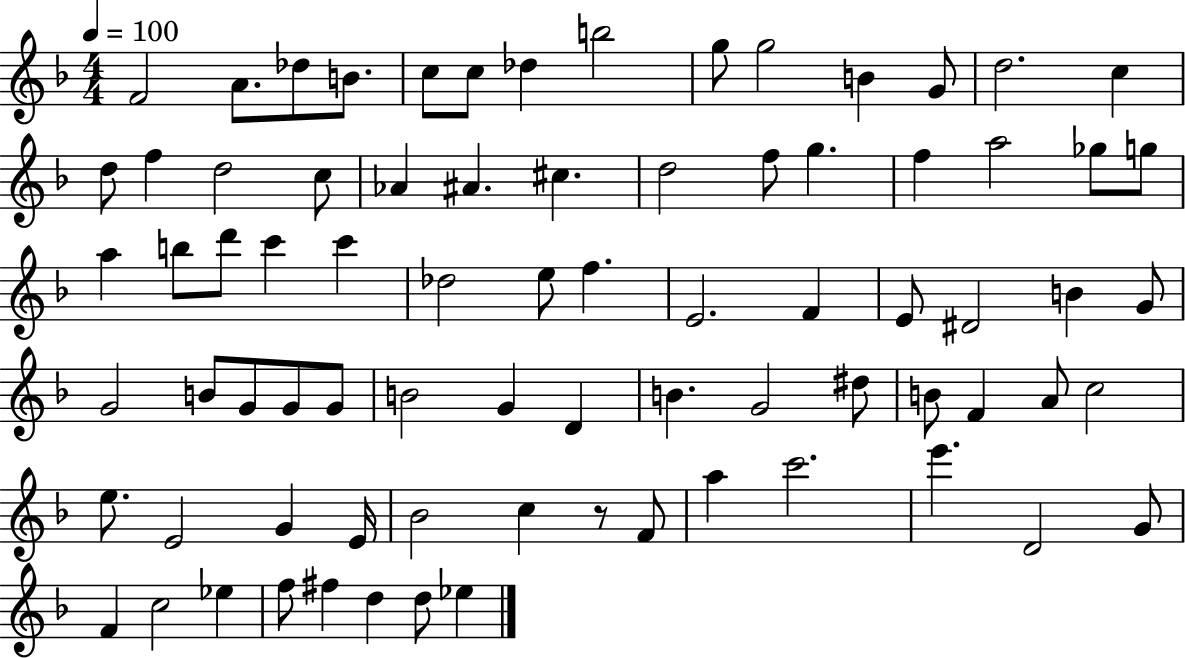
X:1
T:
M:4/4
L:1/8
Q:1/4=100
K:F
F4 A3/2 _d =B3/2 | c c _d2 =b4 | g g4 =B2 G | d6 c2 |
d f2 d4 c | _A2 ^A3 ^c3 | d4 f g3 | f2 a4 _g =g |
a2 =b d' c'2 c'2 | _d4 e f3 | E6 F2 | E ^D4 =B2 G |
G4 =B G G G | =B4 G2 D2 | =B3 G4 ^d | =B F2 A c4 |
e3/2 E4 G2 E/2 | B4 c2 z F | a2 c'6 | e'3 D4 G |
F2 c4 _e2 | f ^f2 d2 d _e2 |]